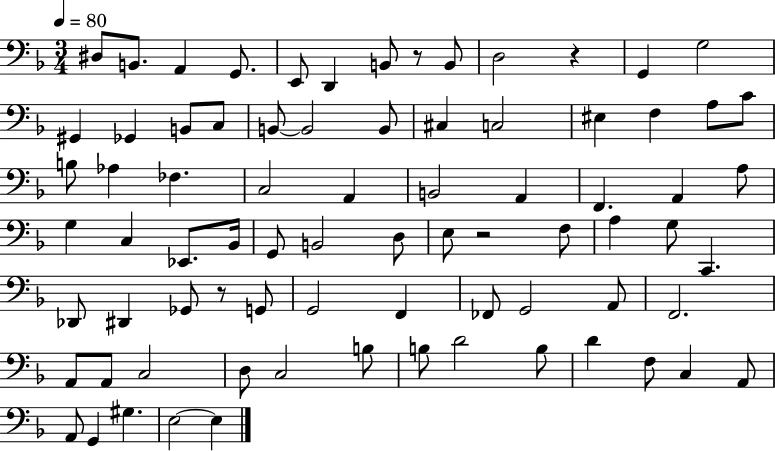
{
  \clef bass
  \numericTimeSignature
  \time 3/4
  \key f \major
  \tempo 4 = 80
  dis8 b,8. a,4 g,8. | e,8 d,4 b,8 r8 b,8 | d2 r4 | g,4 g2 | \break gis,4 ges,4 b,8 c8 | b,8~ b,2 b,8 | cis4 c2 | eis4 f4 a8 c'8 | \break b8 aes4 fes4. | c2 a,4 | b,2 a,4 | f,4. a,4 a8 | \break g4 c4 ees,8. bes,16 | g,8 b,2 d8 | e8 r2 f8 | a4 g8 c,4. | \break des,8 dis,4 ges,8 r8 g,8 | g,2 f,4 | fes,8 g,2 a,8 | f,2. | \break a,8 a,8 c2 | d8 c2 b8 | b8 d'2 b8 | d'4 f8 c4 a,8 | \break a,8 g,4 gis4. | e2~ e4 | \bar "|."
}